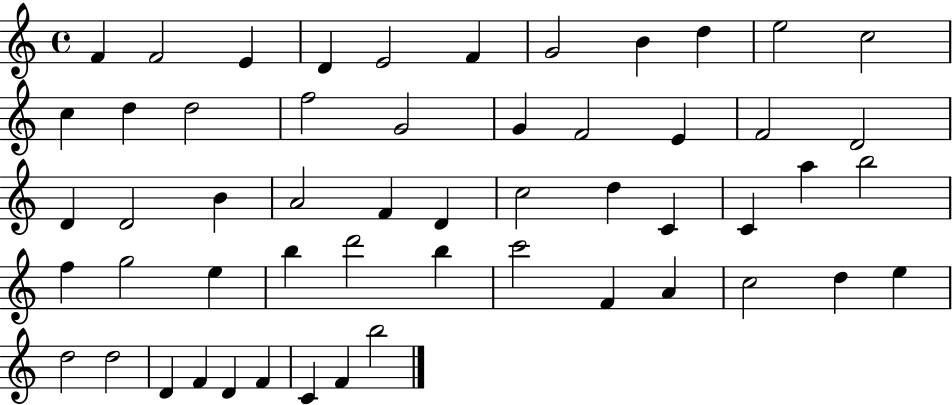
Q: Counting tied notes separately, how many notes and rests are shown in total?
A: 54